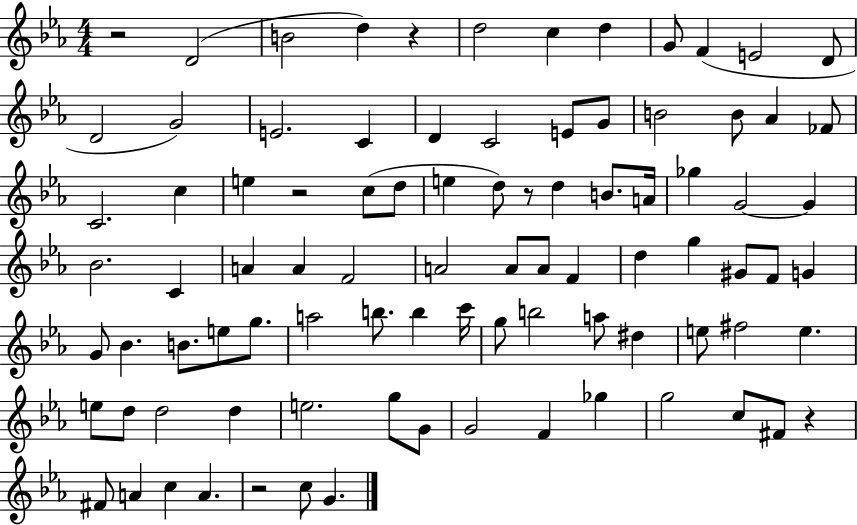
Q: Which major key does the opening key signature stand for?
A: Eb major